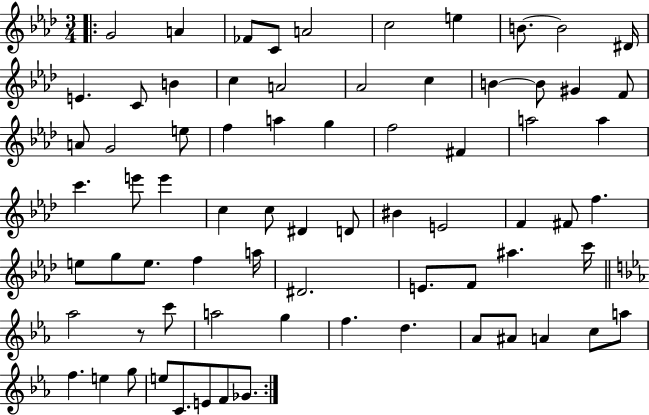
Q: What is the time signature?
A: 3/4